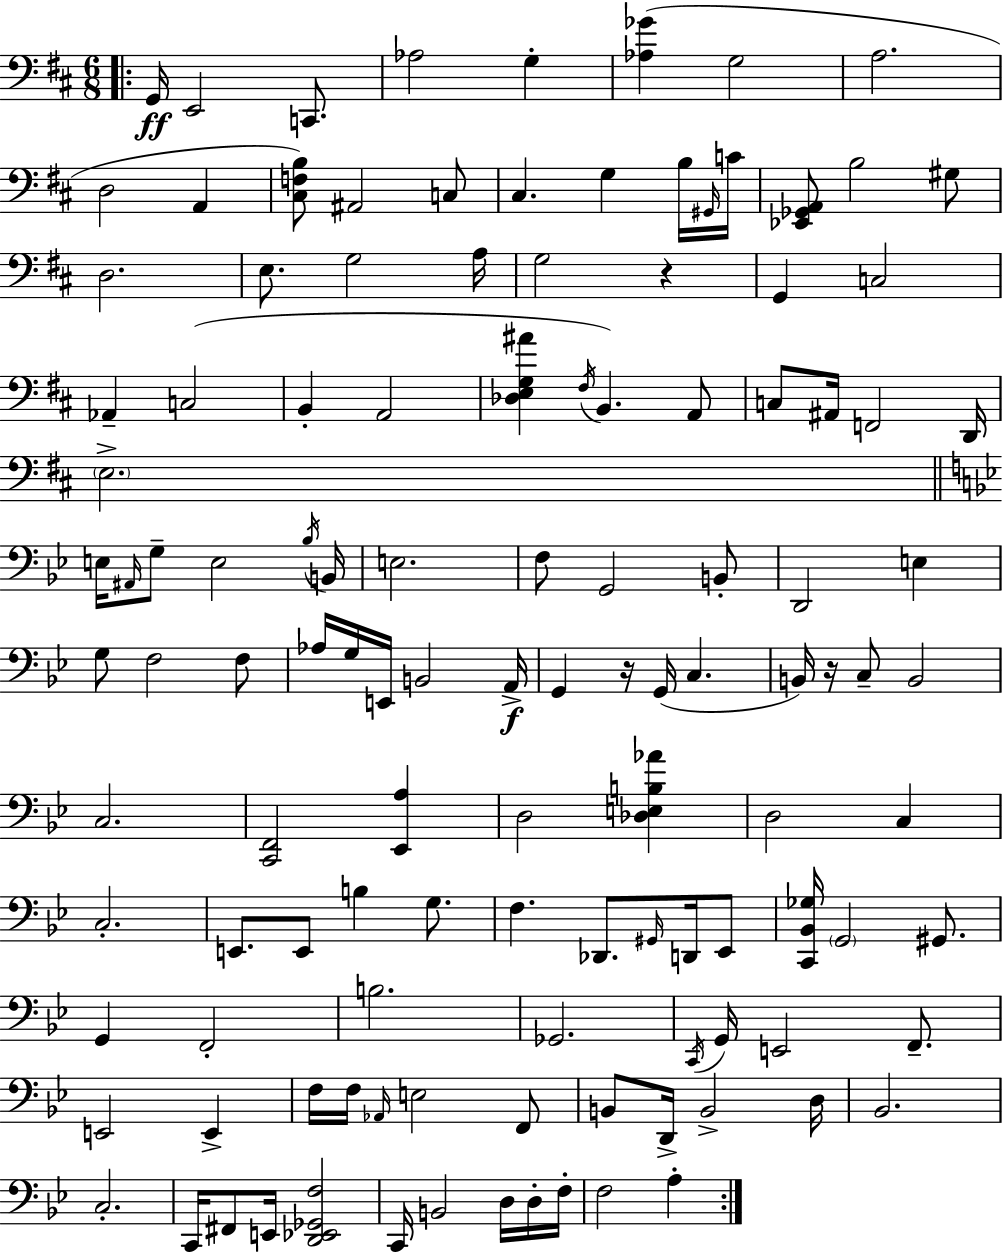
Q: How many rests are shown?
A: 3